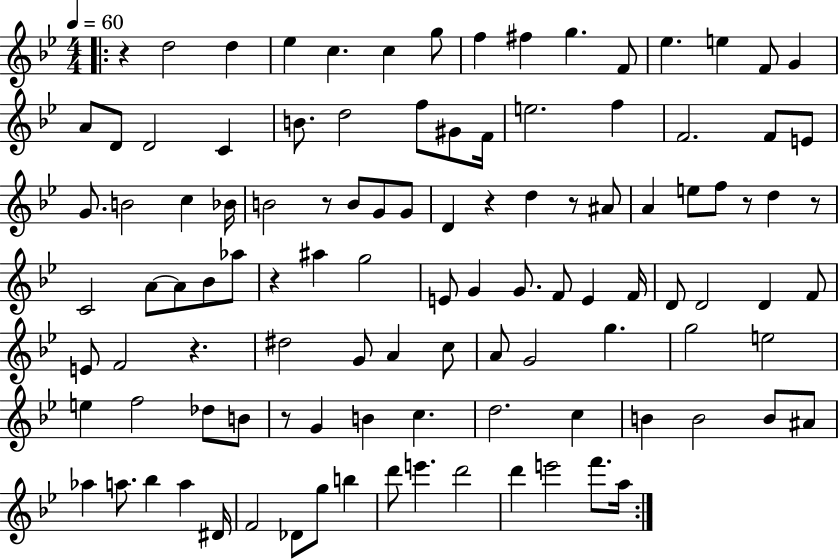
R/q D5/h D5/q Eb5/q C5/q. C5/q G5/e F5/q F#5/q G5/q. F4/e Eb5/q. E5/q F4/e G4/q A4/e D4/e D4/h C4/q B4/e. D5/h F5/e G#4/e F4/s E5/h. F5/q F4/h. F4/e E4/e G4/e. B4/h C5/q Bb4/s B4/h R/e B4/e G4/e G4/e D4/q R/q D5/q R/e A#4/e A4/q E5/e F5/e R/e D5/q R/e C4/h A4/e A4/e Bb4/e Ab5/e R/q A#5/q G5/h E4/e G4/q G4/e. F4/e E4/q F4/s D4/e D4/h D4/q F4/e E4/e F4/h R/q. D#5/h G4/e A4/q C5/e A4/e G4/h G5/q. G5/h E5/h E5/q F5/h Db5/e B4/e R/e G4/q B4/q C5/q. D5/h. C5/q B4/q B4/h B4/e A#4/e Ab5/q A5/e. Bb5/q A5/q D#4/s F4/h Db4/e G5/e B5/q D6/e E6/q. D6/h D6/q E6/h F6/e. A5/s